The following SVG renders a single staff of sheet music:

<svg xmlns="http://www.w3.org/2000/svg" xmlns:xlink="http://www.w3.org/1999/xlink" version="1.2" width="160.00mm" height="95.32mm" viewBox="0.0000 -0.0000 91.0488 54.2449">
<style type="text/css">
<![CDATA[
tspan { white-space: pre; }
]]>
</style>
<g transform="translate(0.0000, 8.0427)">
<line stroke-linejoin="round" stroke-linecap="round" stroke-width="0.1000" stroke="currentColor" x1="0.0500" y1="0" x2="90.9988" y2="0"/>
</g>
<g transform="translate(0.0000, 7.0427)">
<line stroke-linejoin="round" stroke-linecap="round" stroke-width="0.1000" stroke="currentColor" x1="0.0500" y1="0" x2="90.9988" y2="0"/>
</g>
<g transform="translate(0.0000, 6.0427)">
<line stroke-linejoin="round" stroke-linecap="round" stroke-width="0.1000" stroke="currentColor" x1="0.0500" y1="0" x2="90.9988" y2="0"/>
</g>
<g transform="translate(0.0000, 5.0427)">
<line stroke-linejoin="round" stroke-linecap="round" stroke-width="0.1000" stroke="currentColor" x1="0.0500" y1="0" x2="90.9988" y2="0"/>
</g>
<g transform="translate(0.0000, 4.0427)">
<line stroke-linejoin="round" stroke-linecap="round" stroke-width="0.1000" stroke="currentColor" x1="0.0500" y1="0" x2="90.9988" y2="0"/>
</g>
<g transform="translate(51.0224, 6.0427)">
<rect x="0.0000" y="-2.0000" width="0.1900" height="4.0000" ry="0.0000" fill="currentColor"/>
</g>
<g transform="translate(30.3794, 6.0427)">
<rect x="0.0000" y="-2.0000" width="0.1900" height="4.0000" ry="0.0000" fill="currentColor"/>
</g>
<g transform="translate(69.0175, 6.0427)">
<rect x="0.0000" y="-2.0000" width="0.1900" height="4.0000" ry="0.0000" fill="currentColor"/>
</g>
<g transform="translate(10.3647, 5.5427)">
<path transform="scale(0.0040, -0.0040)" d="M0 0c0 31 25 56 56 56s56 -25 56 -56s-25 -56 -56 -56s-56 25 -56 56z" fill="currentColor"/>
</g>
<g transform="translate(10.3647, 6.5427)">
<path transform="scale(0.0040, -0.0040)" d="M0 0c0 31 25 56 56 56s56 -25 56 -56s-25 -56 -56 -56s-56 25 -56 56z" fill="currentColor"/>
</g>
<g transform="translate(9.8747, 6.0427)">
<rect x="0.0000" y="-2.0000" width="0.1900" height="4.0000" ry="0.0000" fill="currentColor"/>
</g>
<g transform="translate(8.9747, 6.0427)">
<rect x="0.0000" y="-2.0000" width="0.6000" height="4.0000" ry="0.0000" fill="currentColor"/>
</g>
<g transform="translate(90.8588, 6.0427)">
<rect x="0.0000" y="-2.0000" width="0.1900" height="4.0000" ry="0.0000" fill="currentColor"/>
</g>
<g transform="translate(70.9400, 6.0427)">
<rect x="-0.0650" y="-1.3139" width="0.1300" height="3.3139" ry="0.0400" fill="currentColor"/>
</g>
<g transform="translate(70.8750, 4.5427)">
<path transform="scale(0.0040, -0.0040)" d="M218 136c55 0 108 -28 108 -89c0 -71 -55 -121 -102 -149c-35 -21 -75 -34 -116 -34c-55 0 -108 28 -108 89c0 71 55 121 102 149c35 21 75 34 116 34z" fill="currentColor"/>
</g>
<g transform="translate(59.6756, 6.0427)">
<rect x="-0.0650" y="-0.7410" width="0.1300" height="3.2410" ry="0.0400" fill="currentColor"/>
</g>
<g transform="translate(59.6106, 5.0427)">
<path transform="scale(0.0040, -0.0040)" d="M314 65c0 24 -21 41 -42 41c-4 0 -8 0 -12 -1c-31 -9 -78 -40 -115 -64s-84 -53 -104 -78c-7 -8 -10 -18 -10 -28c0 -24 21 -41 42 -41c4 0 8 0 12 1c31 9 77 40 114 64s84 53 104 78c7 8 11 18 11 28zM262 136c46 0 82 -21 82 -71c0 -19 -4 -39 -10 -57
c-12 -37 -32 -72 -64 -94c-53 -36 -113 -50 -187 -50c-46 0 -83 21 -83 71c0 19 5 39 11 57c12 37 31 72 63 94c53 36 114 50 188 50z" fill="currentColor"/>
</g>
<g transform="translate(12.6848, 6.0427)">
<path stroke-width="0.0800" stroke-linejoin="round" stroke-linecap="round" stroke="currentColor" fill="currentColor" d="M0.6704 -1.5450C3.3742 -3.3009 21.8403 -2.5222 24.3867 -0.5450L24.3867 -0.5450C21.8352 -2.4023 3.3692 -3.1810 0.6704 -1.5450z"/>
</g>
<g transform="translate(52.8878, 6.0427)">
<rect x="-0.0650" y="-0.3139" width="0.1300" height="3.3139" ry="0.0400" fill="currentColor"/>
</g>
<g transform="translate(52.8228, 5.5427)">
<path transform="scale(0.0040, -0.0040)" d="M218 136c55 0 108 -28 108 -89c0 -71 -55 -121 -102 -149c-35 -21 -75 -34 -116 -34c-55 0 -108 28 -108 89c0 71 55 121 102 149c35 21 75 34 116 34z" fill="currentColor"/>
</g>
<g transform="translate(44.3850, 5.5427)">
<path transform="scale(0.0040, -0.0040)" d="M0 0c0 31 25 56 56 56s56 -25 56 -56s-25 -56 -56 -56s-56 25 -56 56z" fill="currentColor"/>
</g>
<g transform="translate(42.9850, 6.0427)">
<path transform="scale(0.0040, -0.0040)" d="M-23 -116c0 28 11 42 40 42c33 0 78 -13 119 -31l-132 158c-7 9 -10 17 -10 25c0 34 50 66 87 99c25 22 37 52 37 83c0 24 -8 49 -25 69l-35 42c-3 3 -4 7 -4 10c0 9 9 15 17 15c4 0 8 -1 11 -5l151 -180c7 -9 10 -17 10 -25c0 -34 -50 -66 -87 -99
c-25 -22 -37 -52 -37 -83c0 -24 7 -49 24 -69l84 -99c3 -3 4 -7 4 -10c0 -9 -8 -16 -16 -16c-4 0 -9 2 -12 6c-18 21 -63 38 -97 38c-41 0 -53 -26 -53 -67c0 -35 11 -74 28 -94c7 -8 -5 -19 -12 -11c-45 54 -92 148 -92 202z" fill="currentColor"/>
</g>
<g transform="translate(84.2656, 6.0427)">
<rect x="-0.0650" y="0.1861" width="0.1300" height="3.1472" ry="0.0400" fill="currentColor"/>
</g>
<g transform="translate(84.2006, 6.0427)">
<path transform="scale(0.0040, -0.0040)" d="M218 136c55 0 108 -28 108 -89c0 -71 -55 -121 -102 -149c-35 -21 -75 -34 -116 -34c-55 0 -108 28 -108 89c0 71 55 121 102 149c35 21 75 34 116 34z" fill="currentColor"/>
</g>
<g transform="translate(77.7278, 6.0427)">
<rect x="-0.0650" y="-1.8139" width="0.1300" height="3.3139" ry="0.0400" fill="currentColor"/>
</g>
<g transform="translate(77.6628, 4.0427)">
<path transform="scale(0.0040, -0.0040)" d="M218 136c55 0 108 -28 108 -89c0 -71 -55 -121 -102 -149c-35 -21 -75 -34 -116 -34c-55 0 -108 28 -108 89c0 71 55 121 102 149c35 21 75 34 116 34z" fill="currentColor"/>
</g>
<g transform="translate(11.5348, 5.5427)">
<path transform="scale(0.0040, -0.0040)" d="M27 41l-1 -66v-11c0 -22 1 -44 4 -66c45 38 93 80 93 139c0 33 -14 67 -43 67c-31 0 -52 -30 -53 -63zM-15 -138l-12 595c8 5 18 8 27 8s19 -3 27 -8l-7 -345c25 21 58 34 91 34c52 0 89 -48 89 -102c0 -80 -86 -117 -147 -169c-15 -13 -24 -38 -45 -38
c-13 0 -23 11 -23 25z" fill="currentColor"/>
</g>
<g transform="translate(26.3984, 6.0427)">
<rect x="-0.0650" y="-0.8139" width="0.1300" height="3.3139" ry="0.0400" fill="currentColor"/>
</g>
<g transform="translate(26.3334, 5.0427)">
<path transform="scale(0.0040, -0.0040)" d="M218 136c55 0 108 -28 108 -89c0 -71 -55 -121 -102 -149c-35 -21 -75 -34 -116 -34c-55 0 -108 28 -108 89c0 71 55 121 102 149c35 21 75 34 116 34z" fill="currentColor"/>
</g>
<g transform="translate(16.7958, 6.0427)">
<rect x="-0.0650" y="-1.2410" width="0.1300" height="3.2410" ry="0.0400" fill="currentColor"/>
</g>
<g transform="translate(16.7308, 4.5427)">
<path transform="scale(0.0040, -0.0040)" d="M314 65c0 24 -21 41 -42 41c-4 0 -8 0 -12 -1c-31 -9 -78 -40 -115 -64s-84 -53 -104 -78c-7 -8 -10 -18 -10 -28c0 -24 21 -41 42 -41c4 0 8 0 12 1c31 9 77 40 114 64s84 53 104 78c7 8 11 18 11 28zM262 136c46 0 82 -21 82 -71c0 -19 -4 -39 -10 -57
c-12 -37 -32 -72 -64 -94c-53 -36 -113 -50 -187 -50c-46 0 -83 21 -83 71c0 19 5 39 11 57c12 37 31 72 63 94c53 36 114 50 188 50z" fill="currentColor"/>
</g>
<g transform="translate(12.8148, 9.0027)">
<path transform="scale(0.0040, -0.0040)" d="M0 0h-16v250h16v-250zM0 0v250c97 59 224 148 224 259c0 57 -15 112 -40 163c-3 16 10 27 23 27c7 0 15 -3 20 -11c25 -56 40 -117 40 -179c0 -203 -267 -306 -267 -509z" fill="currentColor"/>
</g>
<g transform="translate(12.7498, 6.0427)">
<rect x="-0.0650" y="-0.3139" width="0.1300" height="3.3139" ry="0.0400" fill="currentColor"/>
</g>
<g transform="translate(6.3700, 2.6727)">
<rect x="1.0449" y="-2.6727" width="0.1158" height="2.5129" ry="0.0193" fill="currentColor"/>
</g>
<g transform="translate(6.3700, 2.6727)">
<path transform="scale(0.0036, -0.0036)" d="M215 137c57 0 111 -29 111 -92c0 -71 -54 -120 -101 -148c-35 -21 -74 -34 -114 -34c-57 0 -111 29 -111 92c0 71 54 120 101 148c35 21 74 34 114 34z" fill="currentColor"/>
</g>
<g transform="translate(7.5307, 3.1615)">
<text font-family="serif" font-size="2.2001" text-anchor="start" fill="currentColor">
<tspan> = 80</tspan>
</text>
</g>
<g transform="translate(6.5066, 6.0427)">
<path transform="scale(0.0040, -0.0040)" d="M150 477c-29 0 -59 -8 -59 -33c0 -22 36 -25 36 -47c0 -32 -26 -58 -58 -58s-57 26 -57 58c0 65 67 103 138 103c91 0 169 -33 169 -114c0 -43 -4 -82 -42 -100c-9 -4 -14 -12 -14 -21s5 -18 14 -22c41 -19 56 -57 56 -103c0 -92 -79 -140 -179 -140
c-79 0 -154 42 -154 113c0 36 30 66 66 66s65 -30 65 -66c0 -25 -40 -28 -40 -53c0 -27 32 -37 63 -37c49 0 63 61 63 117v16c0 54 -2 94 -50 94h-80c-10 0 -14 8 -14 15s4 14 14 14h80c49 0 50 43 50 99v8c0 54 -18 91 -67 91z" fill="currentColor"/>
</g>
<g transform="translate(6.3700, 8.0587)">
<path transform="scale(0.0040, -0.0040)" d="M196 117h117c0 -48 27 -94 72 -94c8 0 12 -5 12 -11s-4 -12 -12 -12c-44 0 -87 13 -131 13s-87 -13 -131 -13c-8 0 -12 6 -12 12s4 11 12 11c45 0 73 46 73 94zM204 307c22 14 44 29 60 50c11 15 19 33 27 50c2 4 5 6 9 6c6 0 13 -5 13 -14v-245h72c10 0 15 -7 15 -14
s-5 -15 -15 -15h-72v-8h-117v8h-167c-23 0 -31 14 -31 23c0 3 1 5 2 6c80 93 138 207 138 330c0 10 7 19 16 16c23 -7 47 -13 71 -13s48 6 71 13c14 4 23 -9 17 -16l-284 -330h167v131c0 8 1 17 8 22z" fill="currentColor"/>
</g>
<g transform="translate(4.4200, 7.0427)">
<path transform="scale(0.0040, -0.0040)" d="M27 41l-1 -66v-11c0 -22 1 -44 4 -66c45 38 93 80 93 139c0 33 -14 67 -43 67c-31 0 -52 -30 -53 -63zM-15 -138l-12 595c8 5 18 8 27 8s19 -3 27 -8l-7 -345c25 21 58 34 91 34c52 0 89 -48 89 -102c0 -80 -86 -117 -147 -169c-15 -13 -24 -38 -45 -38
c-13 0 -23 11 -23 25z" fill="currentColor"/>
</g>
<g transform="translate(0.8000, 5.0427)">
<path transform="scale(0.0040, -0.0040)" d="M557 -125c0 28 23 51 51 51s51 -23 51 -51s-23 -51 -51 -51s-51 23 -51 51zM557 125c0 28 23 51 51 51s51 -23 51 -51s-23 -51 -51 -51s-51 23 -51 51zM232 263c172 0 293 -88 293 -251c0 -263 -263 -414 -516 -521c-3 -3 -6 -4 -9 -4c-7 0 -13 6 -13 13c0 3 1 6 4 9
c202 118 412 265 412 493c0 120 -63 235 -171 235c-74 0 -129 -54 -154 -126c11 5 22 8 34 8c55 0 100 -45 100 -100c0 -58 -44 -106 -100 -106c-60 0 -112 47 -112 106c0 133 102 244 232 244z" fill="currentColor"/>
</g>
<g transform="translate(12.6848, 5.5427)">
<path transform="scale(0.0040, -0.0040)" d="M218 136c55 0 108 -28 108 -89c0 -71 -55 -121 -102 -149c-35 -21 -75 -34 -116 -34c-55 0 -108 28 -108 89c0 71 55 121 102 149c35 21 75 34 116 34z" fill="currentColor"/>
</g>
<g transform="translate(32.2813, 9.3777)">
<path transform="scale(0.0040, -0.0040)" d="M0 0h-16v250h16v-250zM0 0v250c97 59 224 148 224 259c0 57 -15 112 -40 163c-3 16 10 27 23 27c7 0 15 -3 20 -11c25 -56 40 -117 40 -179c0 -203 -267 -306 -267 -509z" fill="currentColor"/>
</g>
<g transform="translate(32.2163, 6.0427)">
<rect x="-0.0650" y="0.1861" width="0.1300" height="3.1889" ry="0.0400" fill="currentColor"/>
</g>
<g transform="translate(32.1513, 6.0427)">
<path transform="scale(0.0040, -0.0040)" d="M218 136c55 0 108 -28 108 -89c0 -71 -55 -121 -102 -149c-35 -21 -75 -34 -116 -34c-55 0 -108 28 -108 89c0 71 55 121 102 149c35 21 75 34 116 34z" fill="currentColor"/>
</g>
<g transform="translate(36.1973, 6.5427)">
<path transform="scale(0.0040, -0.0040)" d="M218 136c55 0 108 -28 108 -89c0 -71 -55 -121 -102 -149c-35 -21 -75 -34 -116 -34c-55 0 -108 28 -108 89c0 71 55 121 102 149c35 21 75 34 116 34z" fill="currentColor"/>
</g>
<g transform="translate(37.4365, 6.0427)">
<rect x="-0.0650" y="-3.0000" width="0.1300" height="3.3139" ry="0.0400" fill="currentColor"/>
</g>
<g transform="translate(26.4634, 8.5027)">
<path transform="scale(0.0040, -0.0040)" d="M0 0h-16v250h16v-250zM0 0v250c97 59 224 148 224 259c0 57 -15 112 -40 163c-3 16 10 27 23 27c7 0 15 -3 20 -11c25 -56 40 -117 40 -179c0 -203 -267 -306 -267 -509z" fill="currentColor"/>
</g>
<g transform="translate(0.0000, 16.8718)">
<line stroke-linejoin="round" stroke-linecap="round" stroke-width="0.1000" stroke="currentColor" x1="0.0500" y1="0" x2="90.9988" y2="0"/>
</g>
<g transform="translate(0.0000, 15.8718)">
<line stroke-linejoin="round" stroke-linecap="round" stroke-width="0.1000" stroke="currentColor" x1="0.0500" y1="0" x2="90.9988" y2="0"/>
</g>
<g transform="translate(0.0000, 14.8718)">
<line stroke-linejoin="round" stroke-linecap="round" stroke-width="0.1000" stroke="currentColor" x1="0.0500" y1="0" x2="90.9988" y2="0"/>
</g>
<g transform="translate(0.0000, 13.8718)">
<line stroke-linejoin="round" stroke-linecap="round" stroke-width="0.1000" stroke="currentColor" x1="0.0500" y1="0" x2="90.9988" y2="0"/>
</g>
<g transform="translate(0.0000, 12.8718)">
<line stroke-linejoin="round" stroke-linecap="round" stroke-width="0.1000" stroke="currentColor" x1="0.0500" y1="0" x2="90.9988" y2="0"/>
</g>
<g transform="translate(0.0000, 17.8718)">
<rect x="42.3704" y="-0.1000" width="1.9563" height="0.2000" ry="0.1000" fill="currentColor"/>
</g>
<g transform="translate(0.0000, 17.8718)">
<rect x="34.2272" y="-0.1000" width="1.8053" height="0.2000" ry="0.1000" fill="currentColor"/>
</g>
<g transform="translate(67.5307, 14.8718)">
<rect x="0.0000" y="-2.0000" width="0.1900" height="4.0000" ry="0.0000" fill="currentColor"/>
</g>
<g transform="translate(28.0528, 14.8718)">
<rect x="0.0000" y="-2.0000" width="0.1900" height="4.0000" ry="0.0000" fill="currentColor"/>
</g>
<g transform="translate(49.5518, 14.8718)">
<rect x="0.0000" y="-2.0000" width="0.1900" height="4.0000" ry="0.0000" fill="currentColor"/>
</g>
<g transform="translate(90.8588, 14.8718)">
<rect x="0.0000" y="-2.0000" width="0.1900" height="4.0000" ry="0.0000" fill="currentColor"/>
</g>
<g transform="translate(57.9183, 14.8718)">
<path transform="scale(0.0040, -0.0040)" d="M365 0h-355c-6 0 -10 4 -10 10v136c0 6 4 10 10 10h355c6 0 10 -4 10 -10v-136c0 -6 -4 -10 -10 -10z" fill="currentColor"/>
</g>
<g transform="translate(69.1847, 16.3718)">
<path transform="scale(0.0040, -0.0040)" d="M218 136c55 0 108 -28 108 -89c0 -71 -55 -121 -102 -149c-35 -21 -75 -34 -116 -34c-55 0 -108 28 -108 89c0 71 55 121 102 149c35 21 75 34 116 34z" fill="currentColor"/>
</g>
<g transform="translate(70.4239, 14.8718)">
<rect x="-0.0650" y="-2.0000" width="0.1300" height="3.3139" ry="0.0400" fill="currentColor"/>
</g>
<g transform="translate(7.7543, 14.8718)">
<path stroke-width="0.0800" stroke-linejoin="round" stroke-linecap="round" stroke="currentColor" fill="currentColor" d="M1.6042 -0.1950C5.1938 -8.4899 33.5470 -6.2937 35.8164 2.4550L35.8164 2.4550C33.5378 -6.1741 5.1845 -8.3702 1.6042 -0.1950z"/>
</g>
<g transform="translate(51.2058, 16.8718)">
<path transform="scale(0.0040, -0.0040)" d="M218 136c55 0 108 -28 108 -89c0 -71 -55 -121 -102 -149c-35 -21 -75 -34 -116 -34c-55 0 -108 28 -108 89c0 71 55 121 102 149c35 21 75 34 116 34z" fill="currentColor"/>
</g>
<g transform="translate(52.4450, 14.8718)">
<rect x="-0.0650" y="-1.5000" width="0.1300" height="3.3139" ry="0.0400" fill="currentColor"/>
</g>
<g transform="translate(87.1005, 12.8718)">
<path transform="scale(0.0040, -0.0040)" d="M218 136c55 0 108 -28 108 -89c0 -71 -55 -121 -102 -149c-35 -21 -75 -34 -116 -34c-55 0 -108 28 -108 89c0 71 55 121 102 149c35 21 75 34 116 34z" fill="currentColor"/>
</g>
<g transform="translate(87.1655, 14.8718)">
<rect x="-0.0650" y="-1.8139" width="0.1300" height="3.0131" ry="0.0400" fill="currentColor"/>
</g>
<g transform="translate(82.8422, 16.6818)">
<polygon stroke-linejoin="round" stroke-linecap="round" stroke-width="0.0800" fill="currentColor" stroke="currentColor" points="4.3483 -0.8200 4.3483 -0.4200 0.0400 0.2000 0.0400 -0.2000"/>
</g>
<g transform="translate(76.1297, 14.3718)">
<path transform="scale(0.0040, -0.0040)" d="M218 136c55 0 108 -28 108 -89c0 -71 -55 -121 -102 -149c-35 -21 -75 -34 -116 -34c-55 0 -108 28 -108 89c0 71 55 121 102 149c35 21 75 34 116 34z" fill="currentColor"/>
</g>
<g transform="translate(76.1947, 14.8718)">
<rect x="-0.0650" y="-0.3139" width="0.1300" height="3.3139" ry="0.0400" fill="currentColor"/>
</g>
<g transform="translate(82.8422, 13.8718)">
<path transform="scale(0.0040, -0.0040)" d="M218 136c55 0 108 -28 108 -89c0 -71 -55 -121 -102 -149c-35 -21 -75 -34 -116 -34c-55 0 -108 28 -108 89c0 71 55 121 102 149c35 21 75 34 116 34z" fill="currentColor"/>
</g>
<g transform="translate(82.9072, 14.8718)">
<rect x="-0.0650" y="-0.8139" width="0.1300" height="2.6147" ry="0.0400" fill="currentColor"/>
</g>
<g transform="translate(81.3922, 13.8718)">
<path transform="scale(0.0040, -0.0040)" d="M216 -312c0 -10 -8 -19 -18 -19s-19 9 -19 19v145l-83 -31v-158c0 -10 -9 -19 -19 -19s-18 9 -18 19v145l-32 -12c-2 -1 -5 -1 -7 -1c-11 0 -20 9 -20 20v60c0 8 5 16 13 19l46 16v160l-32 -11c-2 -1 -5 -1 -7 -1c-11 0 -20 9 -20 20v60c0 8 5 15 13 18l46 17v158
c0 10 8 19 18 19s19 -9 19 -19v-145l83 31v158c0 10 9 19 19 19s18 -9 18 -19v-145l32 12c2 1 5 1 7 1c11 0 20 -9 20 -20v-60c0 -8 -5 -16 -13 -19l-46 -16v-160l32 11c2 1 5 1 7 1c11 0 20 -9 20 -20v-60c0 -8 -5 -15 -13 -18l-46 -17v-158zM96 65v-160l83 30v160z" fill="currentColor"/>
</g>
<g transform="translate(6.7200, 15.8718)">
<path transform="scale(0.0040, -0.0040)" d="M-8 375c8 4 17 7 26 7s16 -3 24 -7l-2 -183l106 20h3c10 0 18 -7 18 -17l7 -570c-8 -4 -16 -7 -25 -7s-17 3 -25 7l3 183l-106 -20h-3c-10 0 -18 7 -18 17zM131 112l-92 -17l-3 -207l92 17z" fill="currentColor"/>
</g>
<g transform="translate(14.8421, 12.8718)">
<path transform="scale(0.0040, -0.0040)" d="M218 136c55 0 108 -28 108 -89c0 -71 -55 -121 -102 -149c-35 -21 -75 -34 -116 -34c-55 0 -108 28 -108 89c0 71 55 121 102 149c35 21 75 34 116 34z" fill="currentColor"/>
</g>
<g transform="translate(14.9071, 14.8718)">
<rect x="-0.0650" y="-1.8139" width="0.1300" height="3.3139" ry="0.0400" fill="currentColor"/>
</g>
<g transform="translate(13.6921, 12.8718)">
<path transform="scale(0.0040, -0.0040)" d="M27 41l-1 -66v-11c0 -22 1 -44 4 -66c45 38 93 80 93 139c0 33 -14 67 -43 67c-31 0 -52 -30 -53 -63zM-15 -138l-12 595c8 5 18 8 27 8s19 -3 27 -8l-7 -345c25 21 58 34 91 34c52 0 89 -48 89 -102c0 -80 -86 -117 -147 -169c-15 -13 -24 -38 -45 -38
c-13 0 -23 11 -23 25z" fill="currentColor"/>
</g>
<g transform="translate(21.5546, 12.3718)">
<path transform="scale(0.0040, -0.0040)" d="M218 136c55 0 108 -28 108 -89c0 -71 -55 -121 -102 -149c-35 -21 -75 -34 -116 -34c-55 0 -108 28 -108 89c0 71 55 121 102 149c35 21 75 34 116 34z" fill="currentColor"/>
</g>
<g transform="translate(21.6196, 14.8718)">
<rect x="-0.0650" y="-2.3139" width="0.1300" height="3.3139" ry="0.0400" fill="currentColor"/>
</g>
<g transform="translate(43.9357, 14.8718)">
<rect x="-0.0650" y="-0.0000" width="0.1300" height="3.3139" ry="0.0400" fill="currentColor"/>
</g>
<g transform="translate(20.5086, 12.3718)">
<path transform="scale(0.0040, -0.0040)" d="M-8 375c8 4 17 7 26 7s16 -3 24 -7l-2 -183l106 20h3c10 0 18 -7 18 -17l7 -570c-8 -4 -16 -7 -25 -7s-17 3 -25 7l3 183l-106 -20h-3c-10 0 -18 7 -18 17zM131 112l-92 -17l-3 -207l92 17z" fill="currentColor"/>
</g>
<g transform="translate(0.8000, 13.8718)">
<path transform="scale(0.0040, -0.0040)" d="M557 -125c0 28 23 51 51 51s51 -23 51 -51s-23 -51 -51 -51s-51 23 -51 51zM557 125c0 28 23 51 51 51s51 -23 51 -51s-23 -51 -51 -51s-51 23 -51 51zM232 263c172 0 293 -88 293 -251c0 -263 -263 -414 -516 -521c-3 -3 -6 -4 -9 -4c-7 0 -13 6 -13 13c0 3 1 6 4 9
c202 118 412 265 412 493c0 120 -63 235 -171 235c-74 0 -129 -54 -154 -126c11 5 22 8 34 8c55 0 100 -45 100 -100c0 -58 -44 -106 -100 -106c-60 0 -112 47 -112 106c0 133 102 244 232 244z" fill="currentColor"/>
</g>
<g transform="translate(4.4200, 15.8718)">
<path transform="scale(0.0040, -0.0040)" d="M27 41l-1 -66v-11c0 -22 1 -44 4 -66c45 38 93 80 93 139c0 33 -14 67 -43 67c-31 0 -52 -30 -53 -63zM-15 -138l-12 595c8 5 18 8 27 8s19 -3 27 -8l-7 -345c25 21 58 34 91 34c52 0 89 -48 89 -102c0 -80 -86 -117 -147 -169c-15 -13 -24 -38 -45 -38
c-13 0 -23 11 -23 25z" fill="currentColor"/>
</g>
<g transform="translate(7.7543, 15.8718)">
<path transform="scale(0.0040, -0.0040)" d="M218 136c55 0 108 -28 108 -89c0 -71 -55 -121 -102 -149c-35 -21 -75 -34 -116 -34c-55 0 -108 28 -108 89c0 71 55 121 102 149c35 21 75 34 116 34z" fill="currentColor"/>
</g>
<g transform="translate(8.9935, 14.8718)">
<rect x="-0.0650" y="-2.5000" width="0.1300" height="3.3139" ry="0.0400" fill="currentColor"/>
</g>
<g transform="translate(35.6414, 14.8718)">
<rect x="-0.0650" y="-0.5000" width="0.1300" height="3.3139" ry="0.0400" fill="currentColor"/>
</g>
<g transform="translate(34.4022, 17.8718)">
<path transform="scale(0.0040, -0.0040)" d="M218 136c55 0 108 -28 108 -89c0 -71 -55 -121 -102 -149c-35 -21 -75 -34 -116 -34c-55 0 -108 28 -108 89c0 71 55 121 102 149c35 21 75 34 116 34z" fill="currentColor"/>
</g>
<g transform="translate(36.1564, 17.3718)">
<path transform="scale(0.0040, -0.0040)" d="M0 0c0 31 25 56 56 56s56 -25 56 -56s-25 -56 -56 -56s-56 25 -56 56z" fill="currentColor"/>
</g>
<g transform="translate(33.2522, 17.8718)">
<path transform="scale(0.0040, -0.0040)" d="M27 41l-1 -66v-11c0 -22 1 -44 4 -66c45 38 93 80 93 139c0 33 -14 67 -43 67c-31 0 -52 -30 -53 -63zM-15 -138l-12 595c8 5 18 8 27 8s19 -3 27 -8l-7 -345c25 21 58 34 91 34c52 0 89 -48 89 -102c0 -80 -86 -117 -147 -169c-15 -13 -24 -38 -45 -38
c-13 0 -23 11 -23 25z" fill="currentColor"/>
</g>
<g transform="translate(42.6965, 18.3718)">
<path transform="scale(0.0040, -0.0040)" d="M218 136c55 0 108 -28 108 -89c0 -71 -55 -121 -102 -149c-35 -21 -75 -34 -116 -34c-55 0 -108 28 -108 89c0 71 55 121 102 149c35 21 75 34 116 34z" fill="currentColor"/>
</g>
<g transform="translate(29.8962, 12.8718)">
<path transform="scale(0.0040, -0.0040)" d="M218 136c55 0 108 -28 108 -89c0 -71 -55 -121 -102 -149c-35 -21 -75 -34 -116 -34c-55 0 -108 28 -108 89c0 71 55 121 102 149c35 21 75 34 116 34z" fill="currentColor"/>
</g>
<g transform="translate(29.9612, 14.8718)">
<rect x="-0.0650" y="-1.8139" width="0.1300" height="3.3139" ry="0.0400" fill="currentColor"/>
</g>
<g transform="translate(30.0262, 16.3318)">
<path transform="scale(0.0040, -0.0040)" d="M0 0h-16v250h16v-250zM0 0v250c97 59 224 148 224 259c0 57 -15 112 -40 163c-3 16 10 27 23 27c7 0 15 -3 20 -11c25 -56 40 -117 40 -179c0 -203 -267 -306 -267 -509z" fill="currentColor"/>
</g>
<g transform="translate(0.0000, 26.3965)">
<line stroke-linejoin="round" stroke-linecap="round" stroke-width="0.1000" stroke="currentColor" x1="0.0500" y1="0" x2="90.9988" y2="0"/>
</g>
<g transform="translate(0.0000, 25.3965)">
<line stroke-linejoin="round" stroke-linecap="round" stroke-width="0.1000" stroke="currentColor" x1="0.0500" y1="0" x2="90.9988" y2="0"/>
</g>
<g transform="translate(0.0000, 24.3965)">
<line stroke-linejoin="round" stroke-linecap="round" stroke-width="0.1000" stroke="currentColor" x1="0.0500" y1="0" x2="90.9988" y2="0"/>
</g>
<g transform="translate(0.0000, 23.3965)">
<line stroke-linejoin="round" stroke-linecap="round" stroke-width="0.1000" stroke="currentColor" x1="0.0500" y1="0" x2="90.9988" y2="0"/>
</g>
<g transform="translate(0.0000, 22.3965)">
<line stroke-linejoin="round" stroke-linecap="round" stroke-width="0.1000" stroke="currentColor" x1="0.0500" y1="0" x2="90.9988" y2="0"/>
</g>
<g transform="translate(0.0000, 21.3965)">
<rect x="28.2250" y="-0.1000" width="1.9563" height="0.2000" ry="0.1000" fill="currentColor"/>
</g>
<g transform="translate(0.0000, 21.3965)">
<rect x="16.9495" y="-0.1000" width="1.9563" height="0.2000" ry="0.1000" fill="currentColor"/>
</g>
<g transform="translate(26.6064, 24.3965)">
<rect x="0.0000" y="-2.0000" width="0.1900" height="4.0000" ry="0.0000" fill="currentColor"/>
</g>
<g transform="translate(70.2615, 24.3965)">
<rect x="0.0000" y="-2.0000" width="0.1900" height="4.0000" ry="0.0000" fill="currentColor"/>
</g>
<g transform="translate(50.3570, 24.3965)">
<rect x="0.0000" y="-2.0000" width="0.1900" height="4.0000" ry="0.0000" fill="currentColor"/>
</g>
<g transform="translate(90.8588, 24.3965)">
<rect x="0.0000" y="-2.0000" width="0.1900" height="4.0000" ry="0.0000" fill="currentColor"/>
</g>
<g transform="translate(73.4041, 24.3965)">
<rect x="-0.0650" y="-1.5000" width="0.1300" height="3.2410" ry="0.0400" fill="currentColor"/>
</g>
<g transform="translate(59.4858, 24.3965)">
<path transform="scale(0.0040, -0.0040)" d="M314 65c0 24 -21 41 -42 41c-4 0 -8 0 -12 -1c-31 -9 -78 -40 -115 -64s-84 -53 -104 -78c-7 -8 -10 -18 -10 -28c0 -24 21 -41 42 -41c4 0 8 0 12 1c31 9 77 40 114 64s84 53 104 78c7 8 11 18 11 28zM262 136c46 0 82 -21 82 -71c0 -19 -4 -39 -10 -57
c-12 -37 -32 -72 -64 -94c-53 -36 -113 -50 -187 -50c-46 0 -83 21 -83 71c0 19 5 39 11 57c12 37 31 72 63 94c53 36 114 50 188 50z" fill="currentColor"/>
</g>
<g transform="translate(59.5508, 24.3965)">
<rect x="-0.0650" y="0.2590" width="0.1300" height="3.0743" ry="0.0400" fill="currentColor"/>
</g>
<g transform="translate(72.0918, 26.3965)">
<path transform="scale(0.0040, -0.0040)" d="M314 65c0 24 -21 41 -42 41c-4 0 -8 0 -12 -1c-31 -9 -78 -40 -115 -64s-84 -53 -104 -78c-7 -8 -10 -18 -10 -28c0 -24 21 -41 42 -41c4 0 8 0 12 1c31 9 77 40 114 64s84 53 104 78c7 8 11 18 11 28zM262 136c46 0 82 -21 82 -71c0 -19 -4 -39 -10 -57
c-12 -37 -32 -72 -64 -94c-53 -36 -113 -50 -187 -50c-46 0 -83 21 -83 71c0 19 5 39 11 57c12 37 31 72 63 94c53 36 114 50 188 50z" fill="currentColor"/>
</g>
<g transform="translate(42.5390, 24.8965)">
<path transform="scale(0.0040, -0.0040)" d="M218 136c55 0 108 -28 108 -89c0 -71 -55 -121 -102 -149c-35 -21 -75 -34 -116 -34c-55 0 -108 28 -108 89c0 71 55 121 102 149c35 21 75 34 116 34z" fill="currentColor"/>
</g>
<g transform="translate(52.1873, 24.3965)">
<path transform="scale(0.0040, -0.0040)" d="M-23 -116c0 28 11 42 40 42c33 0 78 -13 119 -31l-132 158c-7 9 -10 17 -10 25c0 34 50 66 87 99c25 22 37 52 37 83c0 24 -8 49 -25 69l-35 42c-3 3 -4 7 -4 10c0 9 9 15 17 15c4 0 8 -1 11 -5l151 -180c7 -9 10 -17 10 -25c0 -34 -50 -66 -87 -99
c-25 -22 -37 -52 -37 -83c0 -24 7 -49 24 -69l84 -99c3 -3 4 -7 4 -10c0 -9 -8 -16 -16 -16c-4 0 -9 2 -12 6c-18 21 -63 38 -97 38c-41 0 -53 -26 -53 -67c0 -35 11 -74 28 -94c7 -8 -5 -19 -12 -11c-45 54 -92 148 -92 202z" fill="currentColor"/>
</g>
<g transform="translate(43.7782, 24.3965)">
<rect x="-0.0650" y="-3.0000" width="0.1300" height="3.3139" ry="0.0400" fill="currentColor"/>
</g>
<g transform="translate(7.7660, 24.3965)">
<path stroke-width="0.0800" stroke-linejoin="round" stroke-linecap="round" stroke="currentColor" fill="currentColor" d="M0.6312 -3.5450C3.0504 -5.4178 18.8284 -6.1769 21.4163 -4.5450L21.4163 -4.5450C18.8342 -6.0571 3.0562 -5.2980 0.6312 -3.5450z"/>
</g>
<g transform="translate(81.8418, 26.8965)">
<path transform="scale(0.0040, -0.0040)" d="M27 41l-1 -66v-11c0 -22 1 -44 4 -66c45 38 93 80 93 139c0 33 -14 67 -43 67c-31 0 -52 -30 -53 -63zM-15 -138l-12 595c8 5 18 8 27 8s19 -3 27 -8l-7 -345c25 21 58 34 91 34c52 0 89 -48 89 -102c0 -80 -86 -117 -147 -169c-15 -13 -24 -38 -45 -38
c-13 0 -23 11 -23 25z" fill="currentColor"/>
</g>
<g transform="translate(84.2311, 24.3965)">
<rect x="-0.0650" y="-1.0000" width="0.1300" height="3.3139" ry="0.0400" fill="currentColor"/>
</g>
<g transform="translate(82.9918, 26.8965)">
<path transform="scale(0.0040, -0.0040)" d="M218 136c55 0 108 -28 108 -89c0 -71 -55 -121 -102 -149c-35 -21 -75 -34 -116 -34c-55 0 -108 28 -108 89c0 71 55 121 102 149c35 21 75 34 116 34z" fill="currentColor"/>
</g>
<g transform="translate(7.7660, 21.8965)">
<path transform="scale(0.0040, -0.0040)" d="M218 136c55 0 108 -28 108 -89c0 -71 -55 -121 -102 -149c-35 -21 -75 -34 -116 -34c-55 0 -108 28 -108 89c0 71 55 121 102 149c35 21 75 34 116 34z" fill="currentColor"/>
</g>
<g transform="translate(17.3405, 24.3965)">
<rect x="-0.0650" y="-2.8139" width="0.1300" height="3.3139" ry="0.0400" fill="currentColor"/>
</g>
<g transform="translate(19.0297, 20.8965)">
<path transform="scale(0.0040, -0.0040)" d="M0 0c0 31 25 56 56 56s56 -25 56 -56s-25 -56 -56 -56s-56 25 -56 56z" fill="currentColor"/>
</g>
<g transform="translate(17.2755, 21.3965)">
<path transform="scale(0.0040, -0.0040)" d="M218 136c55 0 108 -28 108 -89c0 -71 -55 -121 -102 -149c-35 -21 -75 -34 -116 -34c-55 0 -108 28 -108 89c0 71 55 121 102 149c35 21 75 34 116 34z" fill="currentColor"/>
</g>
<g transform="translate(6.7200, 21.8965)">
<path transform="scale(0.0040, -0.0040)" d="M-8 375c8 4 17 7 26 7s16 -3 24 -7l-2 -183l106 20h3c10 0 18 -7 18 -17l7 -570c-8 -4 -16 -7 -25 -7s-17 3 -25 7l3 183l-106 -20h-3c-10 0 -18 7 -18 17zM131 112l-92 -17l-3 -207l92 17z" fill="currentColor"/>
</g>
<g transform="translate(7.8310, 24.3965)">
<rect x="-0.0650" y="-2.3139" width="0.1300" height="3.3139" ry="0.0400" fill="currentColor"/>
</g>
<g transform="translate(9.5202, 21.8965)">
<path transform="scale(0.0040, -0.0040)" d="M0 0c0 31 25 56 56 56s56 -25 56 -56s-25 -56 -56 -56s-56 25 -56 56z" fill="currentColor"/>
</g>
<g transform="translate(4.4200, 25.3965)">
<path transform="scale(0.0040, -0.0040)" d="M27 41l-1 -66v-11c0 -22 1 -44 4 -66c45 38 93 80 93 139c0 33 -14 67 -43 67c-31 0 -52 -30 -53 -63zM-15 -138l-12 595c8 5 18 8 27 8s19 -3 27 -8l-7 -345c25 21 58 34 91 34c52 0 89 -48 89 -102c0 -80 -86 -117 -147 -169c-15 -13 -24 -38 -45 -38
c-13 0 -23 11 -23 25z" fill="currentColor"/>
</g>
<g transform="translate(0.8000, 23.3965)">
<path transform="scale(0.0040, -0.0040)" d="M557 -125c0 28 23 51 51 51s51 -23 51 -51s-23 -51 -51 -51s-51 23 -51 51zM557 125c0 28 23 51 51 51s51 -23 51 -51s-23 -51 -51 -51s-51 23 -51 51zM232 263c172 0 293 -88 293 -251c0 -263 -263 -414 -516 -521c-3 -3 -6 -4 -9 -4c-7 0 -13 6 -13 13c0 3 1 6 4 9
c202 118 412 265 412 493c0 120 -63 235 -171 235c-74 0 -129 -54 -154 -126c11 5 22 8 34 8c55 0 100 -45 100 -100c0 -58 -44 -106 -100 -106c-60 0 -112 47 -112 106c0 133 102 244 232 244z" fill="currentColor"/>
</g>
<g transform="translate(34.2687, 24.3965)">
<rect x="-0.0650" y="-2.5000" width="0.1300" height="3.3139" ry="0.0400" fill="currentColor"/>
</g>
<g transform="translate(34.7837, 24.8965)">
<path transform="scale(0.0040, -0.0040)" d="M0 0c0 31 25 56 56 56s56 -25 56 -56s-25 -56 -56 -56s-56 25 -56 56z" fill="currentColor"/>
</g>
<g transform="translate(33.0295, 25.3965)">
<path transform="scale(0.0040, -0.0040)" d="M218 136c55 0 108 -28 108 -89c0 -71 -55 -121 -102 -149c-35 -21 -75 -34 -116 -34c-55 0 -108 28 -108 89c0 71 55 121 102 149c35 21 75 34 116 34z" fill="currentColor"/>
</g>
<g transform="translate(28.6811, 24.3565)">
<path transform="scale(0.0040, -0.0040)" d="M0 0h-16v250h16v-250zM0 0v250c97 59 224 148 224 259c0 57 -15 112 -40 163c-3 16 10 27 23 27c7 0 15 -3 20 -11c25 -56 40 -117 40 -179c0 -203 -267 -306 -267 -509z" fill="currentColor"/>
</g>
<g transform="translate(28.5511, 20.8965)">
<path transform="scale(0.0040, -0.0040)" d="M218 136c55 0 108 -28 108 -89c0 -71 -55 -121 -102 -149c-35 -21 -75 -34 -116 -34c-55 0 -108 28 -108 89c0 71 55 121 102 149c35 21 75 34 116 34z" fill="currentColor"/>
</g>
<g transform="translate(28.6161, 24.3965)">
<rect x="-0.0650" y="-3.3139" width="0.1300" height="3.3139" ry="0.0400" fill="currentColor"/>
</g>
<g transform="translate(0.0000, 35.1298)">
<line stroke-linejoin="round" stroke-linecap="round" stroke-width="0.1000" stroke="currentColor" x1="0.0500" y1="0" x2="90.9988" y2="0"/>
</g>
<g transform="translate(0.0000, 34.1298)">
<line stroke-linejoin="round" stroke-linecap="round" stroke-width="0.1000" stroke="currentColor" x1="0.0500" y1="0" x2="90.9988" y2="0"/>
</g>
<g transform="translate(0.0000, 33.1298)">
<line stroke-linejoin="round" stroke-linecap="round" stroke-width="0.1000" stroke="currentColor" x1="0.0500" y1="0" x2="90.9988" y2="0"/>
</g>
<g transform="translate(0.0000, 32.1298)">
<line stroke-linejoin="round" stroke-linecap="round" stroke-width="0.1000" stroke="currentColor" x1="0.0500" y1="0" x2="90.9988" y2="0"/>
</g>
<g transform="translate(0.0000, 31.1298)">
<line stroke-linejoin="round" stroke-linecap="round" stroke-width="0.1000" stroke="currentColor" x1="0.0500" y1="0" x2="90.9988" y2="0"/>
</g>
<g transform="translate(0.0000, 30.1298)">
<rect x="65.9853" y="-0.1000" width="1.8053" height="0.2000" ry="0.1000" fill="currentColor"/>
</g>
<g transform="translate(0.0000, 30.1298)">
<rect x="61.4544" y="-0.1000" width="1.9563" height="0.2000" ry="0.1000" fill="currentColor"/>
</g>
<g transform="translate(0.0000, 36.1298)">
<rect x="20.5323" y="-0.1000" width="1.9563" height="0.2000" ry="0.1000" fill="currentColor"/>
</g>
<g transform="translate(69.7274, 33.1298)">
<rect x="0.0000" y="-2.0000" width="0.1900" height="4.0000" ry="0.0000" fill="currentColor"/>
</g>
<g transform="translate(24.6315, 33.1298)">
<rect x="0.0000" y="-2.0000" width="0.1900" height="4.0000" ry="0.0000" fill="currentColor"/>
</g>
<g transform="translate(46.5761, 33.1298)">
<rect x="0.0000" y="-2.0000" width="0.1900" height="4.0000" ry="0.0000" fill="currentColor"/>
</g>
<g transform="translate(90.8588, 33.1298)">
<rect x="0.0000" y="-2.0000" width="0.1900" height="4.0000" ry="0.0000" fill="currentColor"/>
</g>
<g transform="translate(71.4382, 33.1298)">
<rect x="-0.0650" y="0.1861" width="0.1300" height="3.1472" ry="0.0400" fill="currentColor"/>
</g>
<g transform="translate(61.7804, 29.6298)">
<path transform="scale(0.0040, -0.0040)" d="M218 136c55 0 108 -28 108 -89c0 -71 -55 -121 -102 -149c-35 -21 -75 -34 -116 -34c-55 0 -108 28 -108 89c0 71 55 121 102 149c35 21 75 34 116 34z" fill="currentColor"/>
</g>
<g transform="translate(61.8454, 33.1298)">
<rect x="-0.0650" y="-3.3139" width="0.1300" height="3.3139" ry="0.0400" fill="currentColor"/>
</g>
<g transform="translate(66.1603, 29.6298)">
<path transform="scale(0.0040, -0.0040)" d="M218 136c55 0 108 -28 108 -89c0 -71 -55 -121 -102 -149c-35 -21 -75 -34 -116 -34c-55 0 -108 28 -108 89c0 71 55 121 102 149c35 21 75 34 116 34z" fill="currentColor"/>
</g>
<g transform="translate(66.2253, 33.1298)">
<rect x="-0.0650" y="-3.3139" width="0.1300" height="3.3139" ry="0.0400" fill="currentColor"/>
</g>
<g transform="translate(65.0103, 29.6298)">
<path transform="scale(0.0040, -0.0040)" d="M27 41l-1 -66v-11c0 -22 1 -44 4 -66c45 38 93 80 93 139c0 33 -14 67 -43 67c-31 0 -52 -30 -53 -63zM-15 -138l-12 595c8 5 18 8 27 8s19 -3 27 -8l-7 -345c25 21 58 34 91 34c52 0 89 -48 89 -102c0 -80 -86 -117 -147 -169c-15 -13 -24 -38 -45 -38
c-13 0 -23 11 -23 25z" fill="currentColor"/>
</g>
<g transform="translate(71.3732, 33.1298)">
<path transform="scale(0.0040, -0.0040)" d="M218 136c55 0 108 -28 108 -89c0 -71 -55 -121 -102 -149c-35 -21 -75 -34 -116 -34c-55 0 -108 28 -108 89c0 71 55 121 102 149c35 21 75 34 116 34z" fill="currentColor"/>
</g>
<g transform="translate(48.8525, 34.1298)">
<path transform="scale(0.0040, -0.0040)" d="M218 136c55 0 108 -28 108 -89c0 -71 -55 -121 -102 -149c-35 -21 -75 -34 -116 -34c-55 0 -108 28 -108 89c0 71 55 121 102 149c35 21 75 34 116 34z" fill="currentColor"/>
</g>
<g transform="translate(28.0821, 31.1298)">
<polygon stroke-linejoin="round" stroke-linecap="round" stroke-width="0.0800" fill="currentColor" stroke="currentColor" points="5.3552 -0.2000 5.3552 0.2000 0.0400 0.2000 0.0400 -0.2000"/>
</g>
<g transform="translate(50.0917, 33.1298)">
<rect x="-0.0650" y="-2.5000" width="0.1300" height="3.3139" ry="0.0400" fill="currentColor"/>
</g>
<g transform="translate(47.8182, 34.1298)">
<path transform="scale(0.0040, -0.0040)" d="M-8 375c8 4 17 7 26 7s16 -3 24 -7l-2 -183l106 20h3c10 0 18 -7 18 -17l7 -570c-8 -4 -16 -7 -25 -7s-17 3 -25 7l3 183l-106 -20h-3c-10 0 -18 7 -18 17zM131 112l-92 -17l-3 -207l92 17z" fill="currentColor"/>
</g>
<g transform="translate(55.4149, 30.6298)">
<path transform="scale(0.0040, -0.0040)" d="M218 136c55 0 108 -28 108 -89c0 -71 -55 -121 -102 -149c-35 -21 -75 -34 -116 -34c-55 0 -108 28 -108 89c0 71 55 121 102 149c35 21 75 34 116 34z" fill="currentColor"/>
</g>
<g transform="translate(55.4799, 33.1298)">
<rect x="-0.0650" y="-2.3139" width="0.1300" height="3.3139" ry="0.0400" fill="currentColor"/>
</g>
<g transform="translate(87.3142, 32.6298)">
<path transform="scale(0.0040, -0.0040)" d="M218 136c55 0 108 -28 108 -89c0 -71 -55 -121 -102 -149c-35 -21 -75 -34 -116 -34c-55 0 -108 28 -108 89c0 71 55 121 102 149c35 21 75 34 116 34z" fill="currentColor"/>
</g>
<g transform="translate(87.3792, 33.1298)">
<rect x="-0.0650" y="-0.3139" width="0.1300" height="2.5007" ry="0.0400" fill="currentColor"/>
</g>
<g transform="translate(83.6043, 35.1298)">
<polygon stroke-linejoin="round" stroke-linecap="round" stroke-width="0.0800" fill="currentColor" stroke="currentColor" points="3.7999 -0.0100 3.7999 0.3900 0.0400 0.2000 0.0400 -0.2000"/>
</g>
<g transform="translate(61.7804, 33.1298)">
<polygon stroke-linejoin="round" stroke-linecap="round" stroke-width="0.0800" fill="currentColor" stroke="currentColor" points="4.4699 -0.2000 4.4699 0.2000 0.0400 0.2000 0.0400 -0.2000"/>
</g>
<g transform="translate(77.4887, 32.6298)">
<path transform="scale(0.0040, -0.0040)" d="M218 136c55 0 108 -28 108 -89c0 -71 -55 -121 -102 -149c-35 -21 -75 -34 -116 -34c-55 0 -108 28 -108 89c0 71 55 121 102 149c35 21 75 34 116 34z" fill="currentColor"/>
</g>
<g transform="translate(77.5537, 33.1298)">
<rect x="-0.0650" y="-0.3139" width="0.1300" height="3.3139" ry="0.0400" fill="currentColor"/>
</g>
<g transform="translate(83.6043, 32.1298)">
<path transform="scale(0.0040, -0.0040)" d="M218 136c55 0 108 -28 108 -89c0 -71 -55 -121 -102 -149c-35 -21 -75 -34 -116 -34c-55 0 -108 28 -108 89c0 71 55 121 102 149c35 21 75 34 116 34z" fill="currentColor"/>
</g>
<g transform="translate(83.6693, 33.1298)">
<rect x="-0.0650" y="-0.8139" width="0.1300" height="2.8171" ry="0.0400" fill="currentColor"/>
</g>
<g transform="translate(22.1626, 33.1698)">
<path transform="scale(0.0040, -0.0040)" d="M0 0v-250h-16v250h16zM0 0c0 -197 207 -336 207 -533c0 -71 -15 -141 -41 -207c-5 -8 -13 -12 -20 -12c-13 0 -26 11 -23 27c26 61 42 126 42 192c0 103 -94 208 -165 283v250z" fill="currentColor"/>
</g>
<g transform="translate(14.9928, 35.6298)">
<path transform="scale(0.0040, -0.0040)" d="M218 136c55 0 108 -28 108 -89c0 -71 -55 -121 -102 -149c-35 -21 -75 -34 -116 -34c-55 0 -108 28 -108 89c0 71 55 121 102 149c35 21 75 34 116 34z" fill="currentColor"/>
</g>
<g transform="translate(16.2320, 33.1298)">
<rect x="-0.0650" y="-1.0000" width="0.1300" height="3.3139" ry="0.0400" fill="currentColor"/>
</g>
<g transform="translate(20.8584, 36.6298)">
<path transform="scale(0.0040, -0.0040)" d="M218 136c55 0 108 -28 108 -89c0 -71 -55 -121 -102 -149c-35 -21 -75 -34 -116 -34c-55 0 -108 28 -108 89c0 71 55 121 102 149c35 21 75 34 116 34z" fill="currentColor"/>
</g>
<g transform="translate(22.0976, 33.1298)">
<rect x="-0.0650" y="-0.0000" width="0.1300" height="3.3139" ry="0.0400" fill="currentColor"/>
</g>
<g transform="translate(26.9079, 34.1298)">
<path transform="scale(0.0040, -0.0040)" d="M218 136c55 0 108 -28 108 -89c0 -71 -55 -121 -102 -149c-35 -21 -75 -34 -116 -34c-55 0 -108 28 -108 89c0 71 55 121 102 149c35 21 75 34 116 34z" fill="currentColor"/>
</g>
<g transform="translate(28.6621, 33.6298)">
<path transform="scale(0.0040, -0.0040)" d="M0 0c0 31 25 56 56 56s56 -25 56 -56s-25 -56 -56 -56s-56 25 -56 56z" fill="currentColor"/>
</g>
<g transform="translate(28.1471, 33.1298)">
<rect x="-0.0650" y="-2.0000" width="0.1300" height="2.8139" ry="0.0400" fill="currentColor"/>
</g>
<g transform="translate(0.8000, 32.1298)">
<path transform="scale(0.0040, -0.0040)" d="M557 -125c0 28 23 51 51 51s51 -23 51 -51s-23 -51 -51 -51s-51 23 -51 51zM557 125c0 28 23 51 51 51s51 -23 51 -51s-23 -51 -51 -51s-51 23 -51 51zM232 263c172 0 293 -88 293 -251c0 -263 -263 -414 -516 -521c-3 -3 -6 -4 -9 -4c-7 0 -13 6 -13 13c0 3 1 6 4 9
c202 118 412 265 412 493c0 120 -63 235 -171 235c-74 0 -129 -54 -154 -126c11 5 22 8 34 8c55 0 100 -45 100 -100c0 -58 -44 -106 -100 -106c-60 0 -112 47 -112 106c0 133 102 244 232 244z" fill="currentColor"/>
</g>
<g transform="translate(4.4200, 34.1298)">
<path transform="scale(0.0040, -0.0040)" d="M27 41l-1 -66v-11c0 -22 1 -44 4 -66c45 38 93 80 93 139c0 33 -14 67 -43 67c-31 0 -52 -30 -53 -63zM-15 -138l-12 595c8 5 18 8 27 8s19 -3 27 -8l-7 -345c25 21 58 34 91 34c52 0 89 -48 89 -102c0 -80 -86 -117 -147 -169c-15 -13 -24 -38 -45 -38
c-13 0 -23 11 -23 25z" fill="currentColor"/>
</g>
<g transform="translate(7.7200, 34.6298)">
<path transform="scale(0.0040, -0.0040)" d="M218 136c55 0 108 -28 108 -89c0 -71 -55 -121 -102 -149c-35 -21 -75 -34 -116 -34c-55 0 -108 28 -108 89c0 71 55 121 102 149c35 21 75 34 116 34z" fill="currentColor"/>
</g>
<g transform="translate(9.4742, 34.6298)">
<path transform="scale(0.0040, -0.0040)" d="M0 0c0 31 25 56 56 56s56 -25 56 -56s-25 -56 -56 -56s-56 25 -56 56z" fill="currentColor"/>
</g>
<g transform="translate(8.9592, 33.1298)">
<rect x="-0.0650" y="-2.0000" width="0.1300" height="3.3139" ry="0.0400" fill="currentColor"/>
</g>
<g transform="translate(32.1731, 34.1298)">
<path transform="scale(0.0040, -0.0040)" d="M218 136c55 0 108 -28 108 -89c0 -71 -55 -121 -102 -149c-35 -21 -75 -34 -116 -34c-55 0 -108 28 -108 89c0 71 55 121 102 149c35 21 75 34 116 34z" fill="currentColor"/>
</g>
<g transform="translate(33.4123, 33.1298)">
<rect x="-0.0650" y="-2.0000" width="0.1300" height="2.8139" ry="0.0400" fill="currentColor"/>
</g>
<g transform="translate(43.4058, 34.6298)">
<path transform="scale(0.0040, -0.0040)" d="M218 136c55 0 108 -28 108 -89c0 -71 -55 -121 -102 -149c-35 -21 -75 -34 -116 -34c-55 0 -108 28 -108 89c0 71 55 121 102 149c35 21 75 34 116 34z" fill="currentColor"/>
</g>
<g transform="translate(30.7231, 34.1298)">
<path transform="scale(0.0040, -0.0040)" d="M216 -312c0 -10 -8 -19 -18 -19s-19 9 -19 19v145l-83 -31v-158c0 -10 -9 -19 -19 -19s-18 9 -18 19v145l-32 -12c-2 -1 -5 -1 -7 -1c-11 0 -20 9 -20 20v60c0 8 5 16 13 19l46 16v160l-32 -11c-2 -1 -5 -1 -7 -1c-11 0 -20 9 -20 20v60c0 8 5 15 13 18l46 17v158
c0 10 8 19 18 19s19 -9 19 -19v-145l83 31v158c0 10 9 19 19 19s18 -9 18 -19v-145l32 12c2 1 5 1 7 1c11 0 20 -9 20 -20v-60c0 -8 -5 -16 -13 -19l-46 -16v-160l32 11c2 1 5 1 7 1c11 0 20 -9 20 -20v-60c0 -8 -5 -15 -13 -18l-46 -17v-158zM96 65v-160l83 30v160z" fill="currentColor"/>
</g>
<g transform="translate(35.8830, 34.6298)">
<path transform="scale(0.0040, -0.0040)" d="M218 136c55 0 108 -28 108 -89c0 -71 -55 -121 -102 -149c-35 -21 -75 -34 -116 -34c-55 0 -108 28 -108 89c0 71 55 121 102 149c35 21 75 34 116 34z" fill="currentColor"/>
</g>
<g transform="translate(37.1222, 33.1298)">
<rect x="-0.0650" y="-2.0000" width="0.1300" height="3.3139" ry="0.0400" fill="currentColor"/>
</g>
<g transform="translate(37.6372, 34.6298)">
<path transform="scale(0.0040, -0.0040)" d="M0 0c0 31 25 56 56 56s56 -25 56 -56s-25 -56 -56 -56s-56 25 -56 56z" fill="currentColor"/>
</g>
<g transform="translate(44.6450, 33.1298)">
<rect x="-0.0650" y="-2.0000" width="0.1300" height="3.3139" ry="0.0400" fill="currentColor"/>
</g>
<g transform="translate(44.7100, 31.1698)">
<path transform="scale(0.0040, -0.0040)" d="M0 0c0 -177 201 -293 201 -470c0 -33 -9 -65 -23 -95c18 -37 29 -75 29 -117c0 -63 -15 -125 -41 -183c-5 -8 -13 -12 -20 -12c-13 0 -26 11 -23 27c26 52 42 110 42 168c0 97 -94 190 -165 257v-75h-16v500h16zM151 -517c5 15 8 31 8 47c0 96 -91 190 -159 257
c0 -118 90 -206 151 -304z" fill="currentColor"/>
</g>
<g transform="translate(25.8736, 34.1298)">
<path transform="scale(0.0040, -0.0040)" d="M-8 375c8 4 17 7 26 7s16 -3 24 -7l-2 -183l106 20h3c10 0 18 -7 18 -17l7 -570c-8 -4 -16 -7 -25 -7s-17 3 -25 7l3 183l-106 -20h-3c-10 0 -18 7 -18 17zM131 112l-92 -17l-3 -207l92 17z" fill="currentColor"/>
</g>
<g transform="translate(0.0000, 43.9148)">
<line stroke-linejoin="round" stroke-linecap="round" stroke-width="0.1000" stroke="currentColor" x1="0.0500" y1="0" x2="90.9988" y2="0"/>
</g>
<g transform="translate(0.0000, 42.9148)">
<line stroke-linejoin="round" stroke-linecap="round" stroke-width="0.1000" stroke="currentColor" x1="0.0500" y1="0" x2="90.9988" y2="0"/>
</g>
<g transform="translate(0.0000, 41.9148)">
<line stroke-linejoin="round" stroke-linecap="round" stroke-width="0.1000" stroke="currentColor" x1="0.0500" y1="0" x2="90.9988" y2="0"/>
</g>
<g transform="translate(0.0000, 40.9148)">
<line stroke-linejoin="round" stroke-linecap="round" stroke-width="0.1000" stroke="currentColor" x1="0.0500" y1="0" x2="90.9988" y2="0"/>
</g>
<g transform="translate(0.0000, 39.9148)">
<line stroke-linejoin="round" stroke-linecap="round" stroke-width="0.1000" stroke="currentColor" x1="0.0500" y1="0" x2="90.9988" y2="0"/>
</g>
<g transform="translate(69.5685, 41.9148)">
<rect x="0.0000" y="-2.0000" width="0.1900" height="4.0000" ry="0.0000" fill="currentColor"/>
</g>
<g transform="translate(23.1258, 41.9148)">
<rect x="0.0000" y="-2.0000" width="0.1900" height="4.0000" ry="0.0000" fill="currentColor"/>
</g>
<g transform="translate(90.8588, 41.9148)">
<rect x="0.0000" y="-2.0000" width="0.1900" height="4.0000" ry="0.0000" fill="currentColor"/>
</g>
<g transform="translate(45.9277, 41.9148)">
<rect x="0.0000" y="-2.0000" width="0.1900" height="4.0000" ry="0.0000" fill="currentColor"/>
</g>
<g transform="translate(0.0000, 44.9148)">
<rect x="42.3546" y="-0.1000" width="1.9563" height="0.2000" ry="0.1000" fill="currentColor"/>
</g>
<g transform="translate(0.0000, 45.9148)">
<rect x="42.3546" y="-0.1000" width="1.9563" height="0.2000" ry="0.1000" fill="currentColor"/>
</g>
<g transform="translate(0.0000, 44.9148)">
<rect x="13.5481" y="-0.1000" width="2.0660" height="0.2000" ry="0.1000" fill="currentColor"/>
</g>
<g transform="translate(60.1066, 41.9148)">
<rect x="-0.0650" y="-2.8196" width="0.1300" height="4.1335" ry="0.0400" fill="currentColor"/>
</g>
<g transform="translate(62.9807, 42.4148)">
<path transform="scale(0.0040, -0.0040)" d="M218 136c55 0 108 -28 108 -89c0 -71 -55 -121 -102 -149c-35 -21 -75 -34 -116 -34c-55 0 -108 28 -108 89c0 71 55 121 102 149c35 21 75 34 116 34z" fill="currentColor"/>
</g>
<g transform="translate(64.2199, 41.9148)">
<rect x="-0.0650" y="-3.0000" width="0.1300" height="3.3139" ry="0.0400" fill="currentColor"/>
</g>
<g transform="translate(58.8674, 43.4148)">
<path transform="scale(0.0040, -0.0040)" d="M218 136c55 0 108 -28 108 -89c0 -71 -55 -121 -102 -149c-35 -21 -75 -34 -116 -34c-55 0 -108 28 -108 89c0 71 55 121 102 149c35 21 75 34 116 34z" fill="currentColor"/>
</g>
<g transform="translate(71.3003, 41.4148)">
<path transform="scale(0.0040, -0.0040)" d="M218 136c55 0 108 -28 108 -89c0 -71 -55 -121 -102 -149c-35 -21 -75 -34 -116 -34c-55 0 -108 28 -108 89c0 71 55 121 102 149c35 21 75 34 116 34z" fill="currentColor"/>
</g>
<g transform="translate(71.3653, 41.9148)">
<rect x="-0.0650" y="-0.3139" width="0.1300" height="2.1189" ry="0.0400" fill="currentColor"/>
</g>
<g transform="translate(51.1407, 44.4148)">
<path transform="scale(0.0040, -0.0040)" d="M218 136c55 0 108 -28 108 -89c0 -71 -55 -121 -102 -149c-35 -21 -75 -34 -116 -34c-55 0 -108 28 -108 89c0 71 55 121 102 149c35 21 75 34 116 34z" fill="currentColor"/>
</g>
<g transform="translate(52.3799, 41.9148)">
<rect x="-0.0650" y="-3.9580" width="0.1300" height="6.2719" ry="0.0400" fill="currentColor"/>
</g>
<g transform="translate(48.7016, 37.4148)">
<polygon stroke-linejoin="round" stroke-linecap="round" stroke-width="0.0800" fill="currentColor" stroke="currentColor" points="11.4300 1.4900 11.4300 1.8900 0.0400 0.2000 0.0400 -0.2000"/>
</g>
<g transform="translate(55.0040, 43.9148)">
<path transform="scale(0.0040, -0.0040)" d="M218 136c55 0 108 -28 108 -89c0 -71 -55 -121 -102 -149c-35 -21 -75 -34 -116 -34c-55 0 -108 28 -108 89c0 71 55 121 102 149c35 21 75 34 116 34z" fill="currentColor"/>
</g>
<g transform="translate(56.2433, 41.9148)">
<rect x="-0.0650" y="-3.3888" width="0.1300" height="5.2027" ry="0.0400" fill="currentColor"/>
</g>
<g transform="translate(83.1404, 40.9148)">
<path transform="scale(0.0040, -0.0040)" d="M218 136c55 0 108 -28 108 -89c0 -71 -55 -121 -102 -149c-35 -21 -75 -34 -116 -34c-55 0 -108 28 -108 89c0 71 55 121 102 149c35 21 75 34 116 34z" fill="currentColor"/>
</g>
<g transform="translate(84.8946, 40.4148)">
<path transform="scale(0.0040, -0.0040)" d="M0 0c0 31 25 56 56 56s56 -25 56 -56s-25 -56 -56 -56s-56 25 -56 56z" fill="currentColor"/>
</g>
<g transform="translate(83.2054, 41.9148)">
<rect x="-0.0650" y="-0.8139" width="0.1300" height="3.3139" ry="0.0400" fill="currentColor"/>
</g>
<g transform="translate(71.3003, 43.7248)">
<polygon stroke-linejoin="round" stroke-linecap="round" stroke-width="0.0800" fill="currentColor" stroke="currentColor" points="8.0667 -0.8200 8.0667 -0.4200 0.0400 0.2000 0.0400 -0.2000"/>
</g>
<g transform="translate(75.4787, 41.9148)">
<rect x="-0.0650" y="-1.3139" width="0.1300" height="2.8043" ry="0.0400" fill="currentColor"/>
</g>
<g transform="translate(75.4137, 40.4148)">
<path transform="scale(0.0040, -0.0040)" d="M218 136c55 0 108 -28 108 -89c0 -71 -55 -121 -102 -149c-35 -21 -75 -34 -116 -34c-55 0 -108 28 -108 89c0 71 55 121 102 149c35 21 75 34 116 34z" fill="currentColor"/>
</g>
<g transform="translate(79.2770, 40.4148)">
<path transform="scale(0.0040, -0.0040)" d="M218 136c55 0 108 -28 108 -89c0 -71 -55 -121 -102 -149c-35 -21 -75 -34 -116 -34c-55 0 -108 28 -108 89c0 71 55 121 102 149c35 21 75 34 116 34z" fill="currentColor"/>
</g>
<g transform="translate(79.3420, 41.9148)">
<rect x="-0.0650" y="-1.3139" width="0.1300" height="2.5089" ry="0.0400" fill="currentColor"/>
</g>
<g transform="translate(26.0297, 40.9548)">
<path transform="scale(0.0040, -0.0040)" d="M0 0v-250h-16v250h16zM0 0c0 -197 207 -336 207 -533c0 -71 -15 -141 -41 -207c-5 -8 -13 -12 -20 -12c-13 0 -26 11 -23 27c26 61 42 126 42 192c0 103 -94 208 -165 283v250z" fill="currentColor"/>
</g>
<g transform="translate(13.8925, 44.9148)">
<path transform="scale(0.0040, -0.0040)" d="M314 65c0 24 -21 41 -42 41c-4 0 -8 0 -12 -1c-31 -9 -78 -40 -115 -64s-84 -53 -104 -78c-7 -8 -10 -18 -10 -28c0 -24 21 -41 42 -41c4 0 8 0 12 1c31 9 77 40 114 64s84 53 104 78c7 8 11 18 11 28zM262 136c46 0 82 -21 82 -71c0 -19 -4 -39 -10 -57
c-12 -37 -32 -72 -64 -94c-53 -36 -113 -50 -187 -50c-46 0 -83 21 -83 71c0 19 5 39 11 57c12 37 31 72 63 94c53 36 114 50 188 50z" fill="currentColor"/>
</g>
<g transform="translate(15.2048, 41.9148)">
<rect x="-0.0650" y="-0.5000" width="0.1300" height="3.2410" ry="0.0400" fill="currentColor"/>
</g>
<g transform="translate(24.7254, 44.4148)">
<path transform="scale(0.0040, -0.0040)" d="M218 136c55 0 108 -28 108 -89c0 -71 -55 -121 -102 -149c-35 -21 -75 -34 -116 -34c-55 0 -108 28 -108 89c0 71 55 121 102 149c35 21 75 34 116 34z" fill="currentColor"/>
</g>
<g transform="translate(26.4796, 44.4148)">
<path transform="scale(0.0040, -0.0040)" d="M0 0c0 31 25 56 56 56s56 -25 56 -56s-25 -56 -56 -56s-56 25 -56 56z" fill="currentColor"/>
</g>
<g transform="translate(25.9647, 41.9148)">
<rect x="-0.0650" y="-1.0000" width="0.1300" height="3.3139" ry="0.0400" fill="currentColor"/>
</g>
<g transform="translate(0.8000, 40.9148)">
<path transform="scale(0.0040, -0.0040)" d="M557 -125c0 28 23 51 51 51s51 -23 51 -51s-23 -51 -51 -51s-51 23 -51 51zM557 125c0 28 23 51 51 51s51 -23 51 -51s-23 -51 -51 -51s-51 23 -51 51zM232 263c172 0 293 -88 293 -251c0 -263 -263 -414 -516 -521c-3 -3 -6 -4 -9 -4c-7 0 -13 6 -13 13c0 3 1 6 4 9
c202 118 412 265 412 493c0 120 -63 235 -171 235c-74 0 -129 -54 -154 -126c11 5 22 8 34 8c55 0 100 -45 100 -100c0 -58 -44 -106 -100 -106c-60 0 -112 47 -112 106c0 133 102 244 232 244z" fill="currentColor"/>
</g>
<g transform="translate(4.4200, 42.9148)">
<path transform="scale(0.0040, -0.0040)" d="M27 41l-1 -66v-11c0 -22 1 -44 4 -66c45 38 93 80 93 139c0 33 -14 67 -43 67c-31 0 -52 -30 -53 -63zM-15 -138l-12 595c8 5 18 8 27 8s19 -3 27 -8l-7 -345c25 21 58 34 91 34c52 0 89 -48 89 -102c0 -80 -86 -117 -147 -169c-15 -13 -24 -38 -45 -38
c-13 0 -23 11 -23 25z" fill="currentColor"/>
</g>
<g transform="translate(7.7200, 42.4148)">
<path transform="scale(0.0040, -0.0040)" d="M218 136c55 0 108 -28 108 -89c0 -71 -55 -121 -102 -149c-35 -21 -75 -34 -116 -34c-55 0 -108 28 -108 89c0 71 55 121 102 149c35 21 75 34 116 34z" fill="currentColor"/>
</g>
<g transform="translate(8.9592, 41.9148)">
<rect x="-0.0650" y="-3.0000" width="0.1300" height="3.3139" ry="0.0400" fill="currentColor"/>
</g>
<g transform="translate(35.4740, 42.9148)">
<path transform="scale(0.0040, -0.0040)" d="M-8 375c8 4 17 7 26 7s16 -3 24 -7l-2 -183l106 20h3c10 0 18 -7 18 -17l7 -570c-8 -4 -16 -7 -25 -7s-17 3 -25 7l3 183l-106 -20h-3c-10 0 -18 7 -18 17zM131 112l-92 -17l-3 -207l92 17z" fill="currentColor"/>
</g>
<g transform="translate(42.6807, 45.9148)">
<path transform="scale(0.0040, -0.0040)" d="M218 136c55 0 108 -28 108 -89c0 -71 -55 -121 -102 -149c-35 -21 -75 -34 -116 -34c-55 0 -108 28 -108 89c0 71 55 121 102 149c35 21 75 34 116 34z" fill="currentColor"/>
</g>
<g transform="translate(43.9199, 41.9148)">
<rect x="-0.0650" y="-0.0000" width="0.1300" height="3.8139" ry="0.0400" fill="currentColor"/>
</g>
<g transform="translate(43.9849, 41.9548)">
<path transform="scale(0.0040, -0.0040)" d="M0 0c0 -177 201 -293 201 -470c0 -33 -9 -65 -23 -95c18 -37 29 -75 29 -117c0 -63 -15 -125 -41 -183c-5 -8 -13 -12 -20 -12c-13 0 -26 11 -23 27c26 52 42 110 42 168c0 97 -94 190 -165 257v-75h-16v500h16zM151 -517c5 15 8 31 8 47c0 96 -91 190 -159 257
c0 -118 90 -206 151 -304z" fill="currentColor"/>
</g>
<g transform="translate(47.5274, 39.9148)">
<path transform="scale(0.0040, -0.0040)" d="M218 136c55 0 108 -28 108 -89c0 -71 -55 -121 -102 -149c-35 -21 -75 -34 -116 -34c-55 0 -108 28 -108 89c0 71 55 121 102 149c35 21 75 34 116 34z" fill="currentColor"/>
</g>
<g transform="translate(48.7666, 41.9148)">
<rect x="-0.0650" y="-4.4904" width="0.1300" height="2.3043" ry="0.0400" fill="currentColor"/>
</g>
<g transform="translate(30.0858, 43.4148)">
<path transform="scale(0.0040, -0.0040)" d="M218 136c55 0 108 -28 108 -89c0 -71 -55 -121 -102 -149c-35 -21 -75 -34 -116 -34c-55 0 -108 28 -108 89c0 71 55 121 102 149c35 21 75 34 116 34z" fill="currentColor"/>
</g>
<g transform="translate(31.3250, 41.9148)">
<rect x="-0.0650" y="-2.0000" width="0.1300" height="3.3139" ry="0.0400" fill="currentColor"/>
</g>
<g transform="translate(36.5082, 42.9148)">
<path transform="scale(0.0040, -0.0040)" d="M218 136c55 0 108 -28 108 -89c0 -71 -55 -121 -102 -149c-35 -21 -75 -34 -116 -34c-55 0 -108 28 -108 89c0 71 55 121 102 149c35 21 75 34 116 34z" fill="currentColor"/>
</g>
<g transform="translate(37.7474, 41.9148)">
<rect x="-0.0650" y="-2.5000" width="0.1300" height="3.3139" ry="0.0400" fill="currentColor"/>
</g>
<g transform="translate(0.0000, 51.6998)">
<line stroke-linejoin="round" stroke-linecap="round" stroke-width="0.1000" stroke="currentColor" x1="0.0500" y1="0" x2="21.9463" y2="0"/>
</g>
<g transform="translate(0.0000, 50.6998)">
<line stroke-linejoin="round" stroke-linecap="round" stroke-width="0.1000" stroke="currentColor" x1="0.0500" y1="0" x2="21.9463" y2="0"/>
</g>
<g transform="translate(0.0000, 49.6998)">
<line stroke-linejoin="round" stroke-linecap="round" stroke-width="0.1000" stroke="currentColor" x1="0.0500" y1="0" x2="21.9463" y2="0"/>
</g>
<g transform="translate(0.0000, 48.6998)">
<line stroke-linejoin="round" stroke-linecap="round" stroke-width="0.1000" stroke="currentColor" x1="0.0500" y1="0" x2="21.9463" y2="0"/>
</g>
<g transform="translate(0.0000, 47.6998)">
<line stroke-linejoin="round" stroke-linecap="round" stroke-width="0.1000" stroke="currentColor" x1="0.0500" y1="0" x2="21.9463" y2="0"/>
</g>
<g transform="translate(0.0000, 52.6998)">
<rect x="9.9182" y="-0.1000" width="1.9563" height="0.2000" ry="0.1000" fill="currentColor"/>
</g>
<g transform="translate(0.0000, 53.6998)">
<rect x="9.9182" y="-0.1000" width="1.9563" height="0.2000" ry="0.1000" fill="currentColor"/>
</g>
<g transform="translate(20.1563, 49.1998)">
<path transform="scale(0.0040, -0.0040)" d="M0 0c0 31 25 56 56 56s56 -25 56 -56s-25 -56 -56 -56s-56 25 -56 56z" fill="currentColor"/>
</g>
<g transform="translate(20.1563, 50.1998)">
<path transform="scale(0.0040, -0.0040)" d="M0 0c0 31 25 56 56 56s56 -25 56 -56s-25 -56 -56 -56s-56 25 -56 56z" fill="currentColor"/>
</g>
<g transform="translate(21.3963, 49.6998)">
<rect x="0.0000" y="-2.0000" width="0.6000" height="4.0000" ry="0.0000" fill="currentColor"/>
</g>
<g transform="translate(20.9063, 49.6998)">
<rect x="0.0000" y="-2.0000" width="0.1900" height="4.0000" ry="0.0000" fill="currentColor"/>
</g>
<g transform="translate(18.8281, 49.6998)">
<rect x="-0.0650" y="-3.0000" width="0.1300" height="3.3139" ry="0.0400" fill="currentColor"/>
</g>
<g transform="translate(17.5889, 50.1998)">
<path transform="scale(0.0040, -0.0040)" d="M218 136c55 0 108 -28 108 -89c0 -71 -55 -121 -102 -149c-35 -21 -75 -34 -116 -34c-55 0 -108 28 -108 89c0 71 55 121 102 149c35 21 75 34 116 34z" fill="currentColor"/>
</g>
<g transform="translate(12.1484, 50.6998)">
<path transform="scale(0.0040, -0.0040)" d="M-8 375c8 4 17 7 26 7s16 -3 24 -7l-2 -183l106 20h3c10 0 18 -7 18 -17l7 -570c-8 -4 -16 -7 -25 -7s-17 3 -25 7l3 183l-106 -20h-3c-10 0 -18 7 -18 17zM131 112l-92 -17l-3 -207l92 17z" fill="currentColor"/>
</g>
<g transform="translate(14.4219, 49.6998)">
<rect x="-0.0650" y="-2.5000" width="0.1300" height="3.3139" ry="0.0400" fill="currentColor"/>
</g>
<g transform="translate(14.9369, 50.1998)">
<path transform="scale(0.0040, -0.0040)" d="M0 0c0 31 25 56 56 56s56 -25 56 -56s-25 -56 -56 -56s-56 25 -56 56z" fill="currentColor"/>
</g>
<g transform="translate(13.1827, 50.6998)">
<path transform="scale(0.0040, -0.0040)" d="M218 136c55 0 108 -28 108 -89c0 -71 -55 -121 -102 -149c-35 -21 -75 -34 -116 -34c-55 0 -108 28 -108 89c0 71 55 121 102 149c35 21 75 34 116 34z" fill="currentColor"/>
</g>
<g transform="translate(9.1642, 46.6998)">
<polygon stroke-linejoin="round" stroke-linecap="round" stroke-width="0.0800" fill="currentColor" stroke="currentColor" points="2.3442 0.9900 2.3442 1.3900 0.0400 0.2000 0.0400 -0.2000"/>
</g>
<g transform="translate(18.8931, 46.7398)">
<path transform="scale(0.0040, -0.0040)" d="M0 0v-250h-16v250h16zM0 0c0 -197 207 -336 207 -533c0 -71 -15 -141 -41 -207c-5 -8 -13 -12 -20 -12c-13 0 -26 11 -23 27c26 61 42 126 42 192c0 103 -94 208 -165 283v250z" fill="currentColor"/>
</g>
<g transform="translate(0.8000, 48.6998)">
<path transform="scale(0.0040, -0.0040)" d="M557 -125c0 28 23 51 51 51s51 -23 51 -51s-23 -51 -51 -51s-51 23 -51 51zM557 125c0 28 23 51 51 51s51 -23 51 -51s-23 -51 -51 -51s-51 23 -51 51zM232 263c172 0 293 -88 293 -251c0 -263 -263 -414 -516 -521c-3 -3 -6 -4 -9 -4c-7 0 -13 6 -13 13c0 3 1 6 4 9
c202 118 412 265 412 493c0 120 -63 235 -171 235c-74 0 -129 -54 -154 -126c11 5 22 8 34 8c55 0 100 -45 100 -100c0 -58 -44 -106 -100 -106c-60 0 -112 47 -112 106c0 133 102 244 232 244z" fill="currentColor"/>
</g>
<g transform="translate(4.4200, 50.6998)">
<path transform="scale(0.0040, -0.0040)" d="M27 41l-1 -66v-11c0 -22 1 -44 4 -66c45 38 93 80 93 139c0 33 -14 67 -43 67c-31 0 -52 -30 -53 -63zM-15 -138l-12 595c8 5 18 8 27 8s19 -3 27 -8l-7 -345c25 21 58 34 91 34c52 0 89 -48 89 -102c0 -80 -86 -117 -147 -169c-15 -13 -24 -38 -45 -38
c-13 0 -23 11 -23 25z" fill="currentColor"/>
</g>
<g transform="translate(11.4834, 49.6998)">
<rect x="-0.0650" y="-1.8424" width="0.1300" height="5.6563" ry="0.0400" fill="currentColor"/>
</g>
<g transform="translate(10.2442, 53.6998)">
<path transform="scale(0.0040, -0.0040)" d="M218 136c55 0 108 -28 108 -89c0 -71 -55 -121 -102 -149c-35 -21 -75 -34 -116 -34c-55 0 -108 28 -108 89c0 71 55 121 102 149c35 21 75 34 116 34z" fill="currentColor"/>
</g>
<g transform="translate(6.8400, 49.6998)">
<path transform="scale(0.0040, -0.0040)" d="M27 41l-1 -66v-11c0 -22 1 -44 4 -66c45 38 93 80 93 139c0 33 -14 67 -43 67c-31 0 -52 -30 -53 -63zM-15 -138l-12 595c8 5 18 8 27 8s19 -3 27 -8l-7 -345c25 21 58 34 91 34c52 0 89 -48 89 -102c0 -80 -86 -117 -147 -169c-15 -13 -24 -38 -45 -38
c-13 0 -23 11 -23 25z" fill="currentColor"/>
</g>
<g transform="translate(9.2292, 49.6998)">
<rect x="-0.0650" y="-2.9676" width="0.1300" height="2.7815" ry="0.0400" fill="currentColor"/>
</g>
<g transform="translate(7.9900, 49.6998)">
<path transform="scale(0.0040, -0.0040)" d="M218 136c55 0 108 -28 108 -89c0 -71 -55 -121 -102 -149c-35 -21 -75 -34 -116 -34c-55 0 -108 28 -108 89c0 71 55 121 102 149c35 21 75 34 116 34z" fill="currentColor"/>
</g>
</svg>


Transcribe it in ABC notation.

X:1
T:
M:3/4
L:1/8
Q:1/4=80
K:F clef=bass
|: (_E, G,4 F, | D, C,2) z3 | E,2 F,4 | G,2 A,2 D,2 |
(=B,,2 _A,2 =B,2 | A, _E,,3 D,,2) | G,,2 z4 | A,,2 E,2 ^F, A, |
(=B,3 C3 | D) B,,3 C,2 | z2 D,4 | G,,4 _F,,2 |
A,,3 F,,2 D,, | =B,,3/2 ^B,, A,,3 A,,/2 | =B,,2 _B,2 D _D | D,2 E,2 F, E, |
C,2 E,,4 | F,,3/2 A,,2 =B,,2 C,,/2 | A, F,, G,, A,, C,2 | E, G, G, F,3 |
_D, C,, =B,,3 C, :|